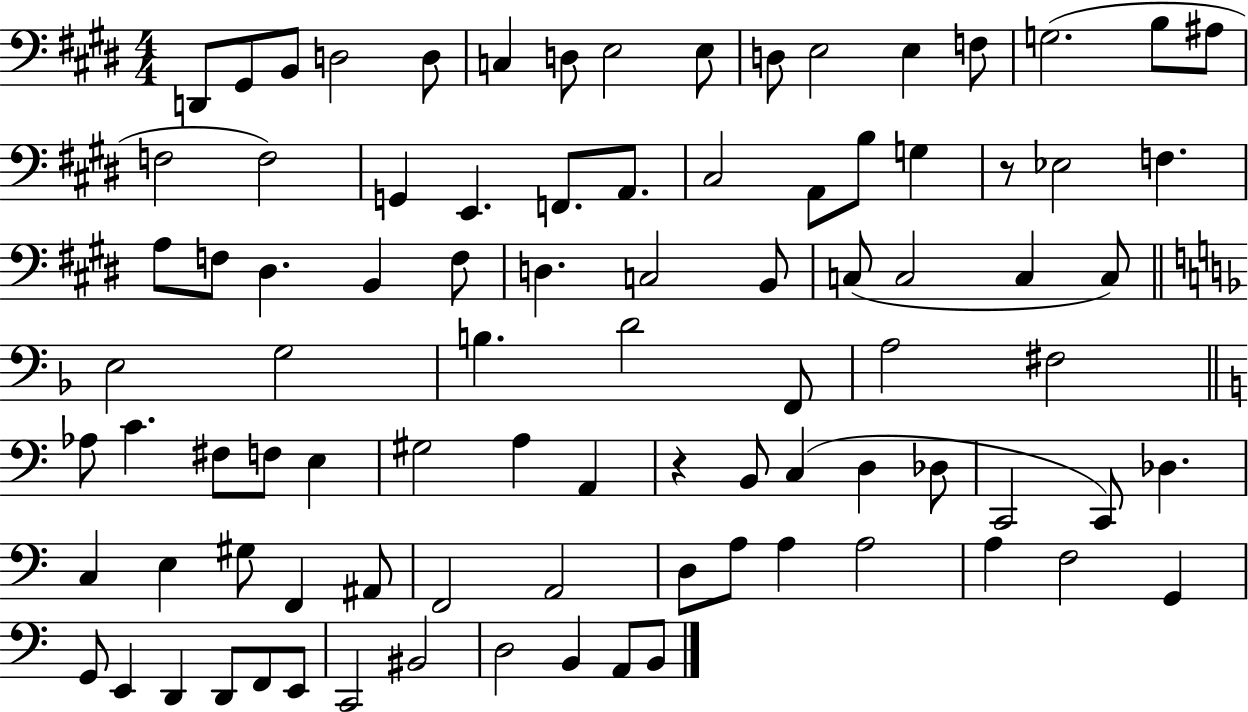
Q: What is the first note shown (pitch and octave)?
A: D2